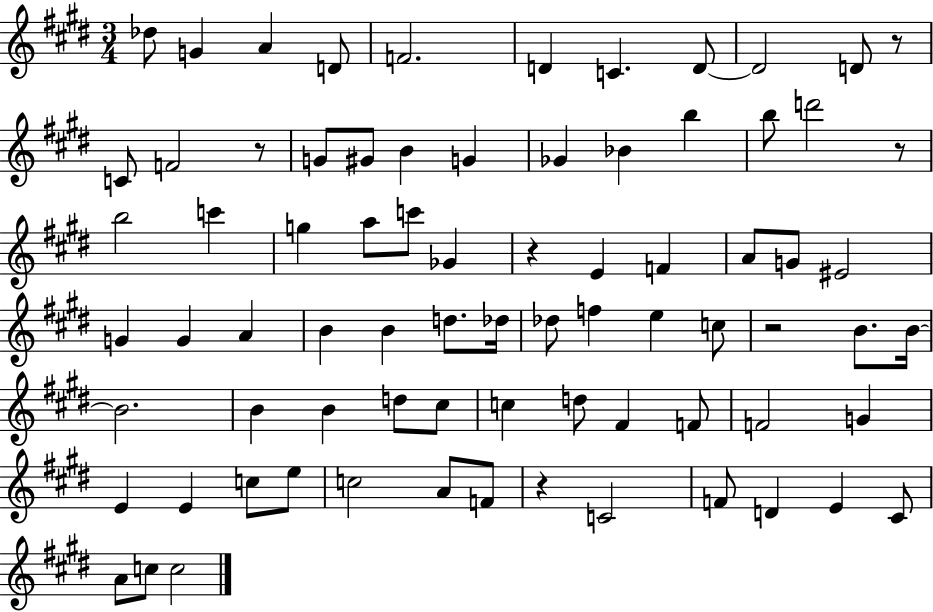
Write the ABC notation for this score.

X:1
T:
M:3/4
L:1/8
K:E
_d =G2 A2 =D | =F6 | =D2 =C3 =D- | =D4 =D z |
=C =F4 z | =G ^G B2 =G2 | _G2 _B2 =b2 | b =d'4 z |
b4 =c'2 | =g2 a =c' _G2 | z2 E2 =F2 | A =G ^E4 |
=G2 =G2 A2 | B2 B2 =d3/2 _d/2 | _d =f2 e2 =c | z4 B3/2 B/2- |
B6 | B2 B2 =d c | =c2 =d F2 =F | =F4 =G2 |
E2 E2 =c e | =c4 A =F | z2 =C4 | =F =D2 E2 C |
A =c =c4 |]